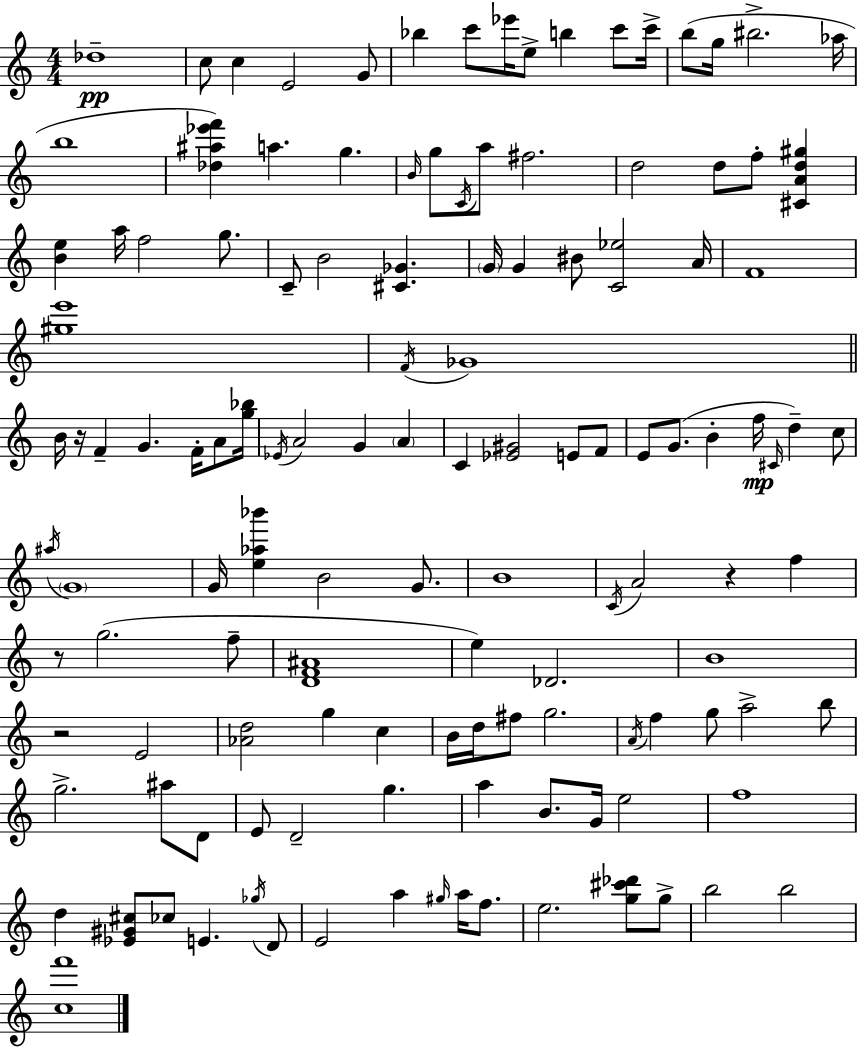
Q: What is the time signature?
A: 4/4